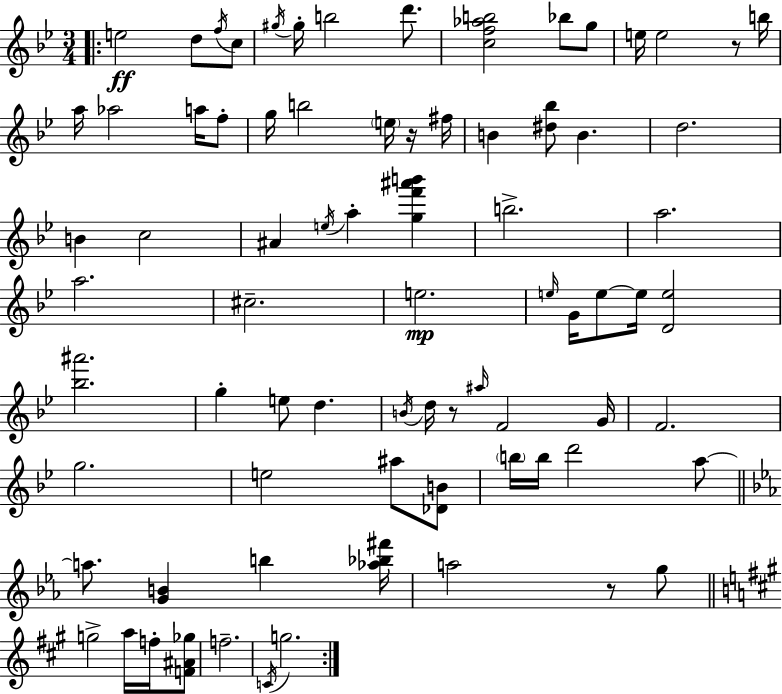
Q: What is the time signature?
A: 3/4